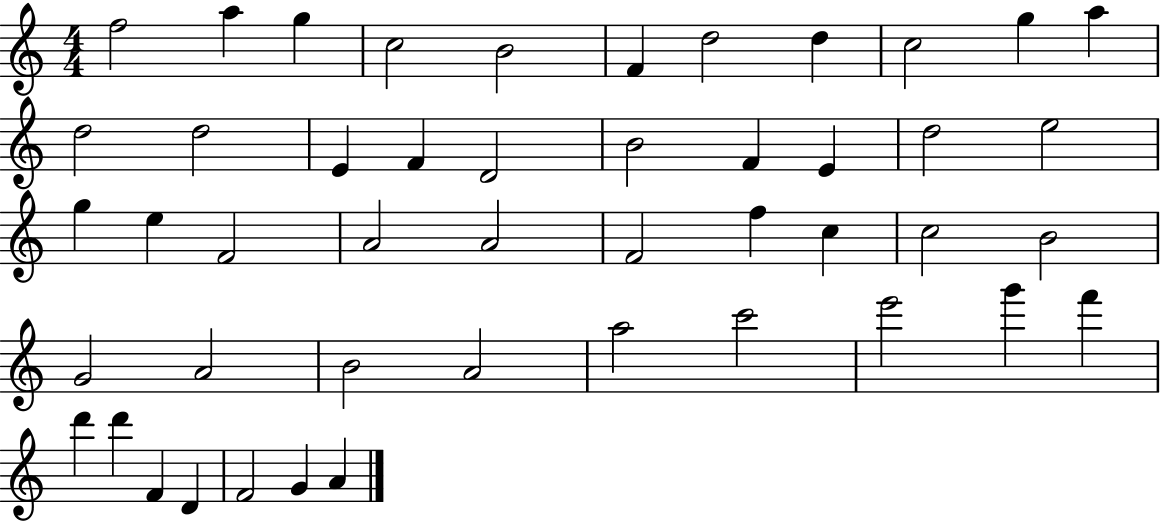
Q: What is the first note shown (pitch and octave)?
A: F5